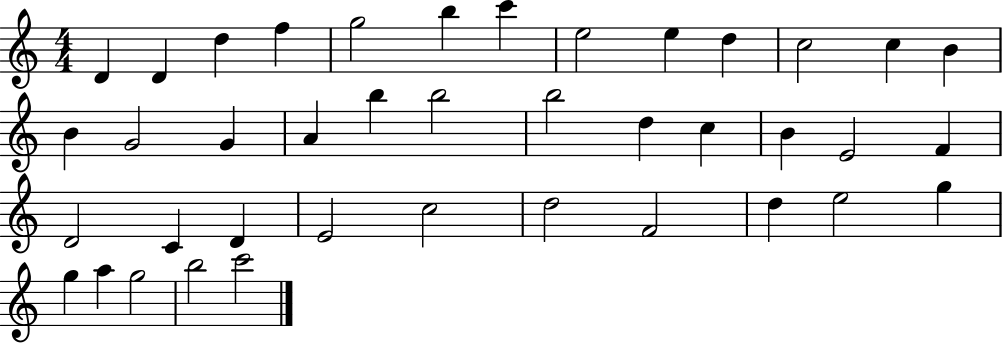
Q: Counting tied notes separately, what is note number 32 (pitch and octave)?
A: F4